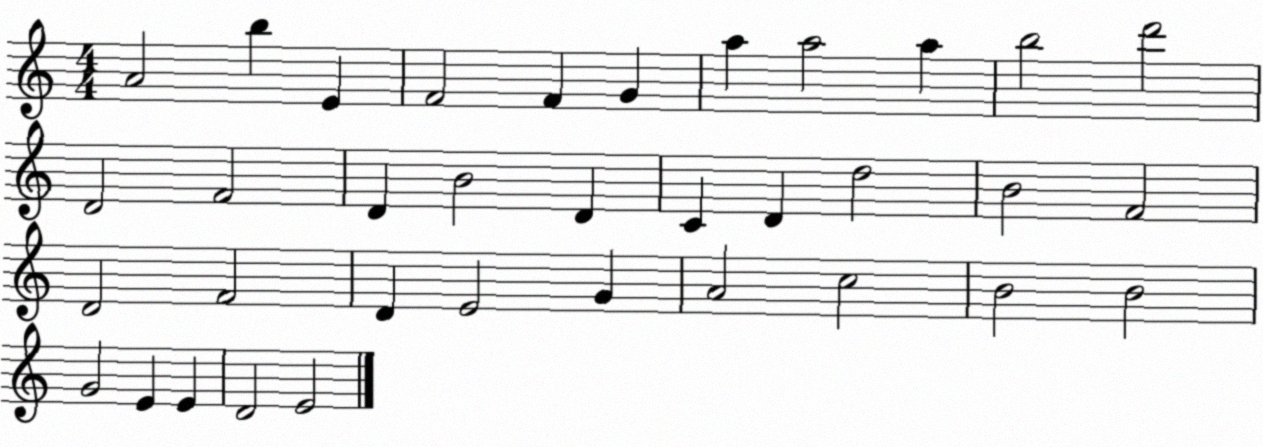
X:1
T:
M:4/4
L:1/8
K:C
A4 b2 E2 | F4 F2 G2 | a2 a4 a2 | b4 d'4 |
D4 F4 | D2 B4 D2 | C2 D2 d4 | B4 F4 |
D4 F4 | D2 E4 G2 | A4 c4 | B4 B4 |
G4 E2 E2 | D4 E4 |]